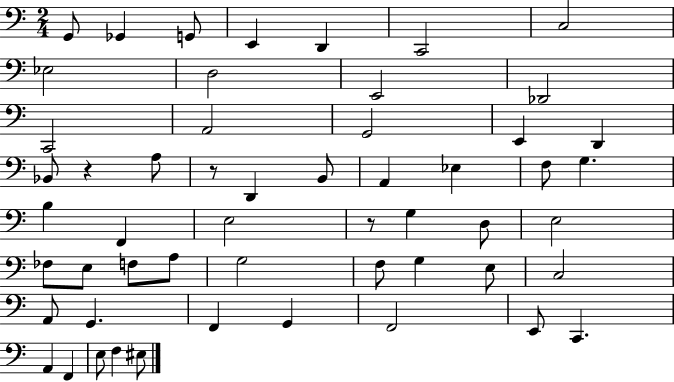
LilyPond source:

{
  \clef bass
  \numericTimeSignature
  \time 2/4
  \key c \major
  g,8 ges,4 g,8 | e,4 d,4 | c,2 | c2 | \break ees2 | d2 | e,2 | des,2 | \break c,2 | a,2 | g,2 | e,4 d,4 | \break bes,8 r4 a8 | r8 d,4 b,8 | a,4 ees4 | f8 g4. | \break b4 f,4 | e2 | r8 g4 d8 | e2 | \break fes8 e8 f8 a8 | g2 | f8 g4 e8 | c2 | \break a,8 g,4. | f,4 g,4 | f,2 | e,8 c,4. | \break a,4 f,4 | e8 f4 eis8 | \bar "|."
}